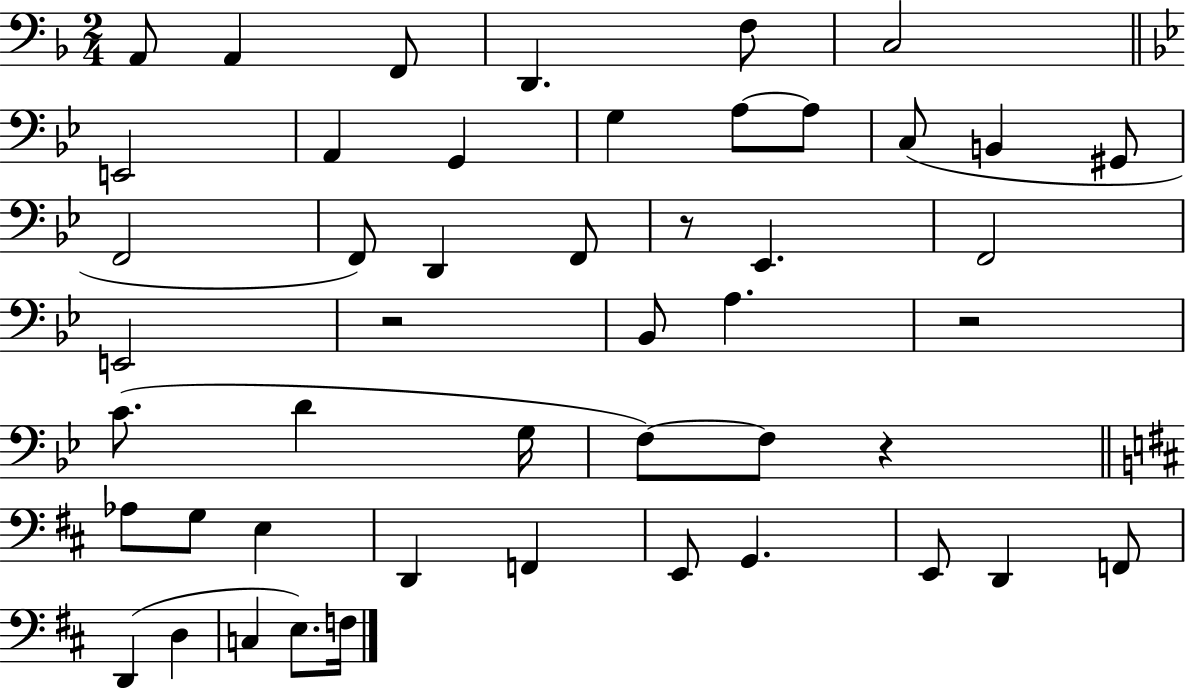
A2/e A2/q F2/e D2/q. F3/e C3/h E2/h A2/q G2/q G3/q A3/e A3/e C3/e B2/q G#2/e F2/h F2/e D2/q F2/e R/e Eb2/q. F2/h E2/h R/h Bb2/e A3/q. R/h C4/e. D4/q G3/s F3/e F3/e R/q Ab3/e G3/e E3/q D2/q F2/q E2/e G2/q. E2/e D2/q F2/e D2/q D3/q C3/q E3/e. F3/s